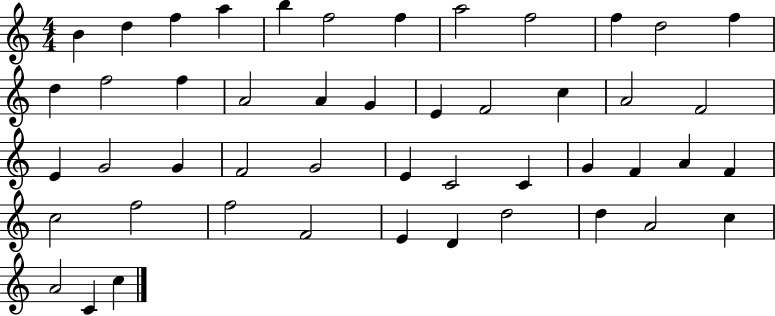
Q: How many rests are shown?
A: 0